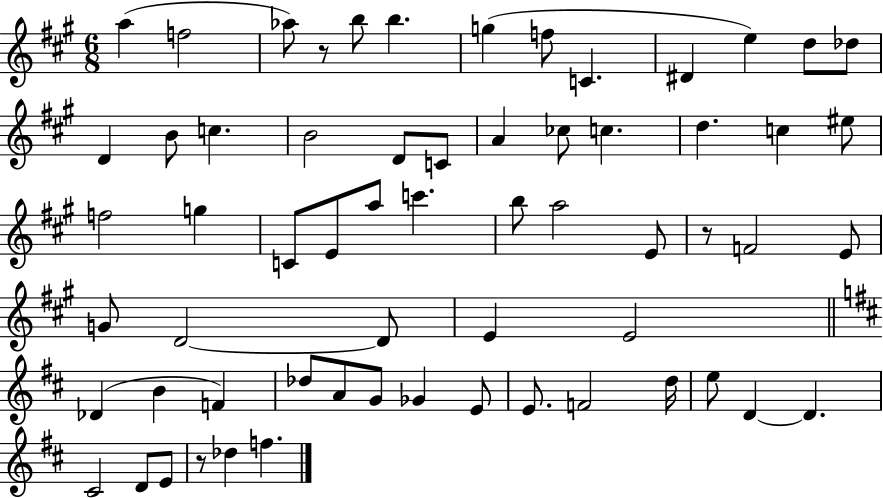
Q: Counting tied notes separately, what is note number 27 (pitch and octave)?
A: C4